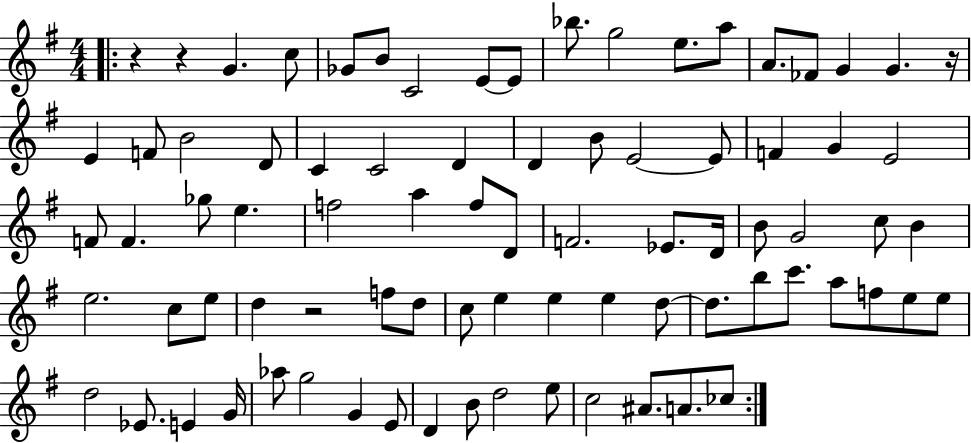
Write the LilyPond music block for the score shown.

{
  \clef treble
  \numericTimeSignature
  \time 4/4
  \key g \major
  \repeat volta 2 { \bar ".|:" r4 r4 g'4. c''8 | ges'8 b'8 c'2 e'8~ e'8 | bes''8. g''2 e''8. a''8 | a'8. fes'8 g'4 g'4. r16 | \break e'4 f'8 b'2 d'8 | c'4 c'2 d'4 | d'4 b'8 e'2~ e'8 | f'4 g'4 e'2 | \break f'8 f'4. ges''8 e''4. | f''2 a''4 f''8 d'8 | f'2. ees'8. d'16 | b'8 g'2 c''8 b'4 | \break e''2. c''8 e''8 | d''4 r2 f''8 d''8 | c''8 e''4 e''4 e''4 d''8~ | d''8. b''8 c'''8. a''8 f''8 e''8 e''8 | \break d''2 ees'8. e'4 g'16 | aes''8 g''2 g'4 e'8 | d'4 b'8 d''2 e''8 | c''2 ais'8. a'8. ces''8 | \break }
}